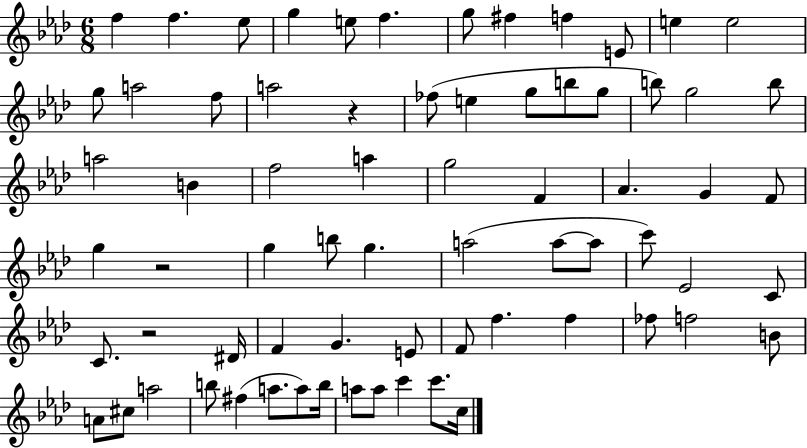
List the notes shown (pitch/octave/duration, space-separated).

F5/q F5/q. Eb5/e G5/q E5/e F5/q. G5/e F#5/q F5/q E4/e E5/q E5/h G5/e A5/h F5/e A5/h R/q Fb5/e E5/q G5/e B5/e G5/e B5/e G5/h B5/e A5/h B4/q F5/h A5/q G5/h F4/q Ab4/q. G4/q F4/e G5/q R/h G5/q B5/e G5/q. A5/h A5/e A5/e C6/e Eb4/h C4/e C4/e. R/h D#4/s F4/q G4/q. E4/e F4/e F5/q. F5/q Fb5/e F5/h B4/e A4/e C#5/e A5/h B5/e F#5/q A5/e. A5/e B5/s A5/e A5/e C6/q C6/e. C5/s